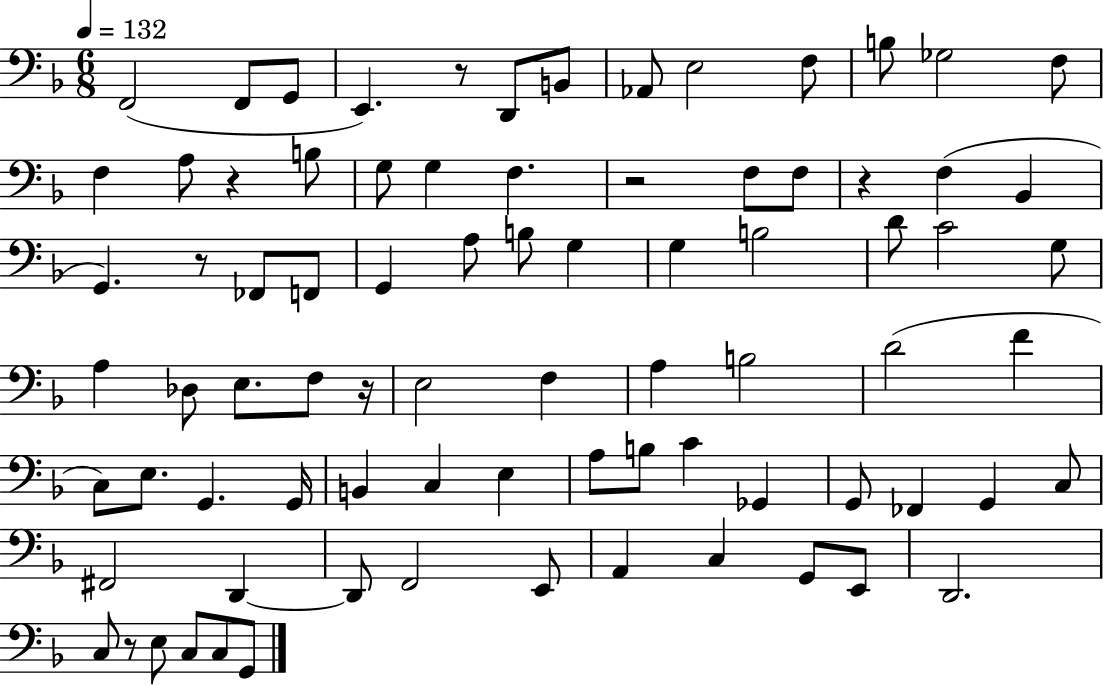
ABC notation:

X:1
T:
M:6/8
L:1/8
Q:1/4=132
K:F clef=bass
(F,,4 F,, G,, | E,,3) z D,, =B,, | _A,, E,4 F, | =B, _G,4 F, |
F,2 A, z2 =B, | G, G,2 F,3 | z4 F, F, | z2 (F,2 B,,2 |
G,,3) z _F,, =F,, | G,,2 A, =B, G,2 | G,2 =B,4 | D C4 G, |
A,2 _D, E,3/2 F, z/2 | E,4 F,2 | A,2 =B,4 | (D4 F2 |
C,) E,3/2 G,,3 G,,/2 | =B,,2 C,2 E,2 | A, =B, C2 _G,,2 | G,, _F,,2 G,,2 C, |
^F,,4 D,,2- | D,, F,,4 E,, | A,,2 C,2 G,, E,, | D,,6 |
C, z E, C, C, G,, |]